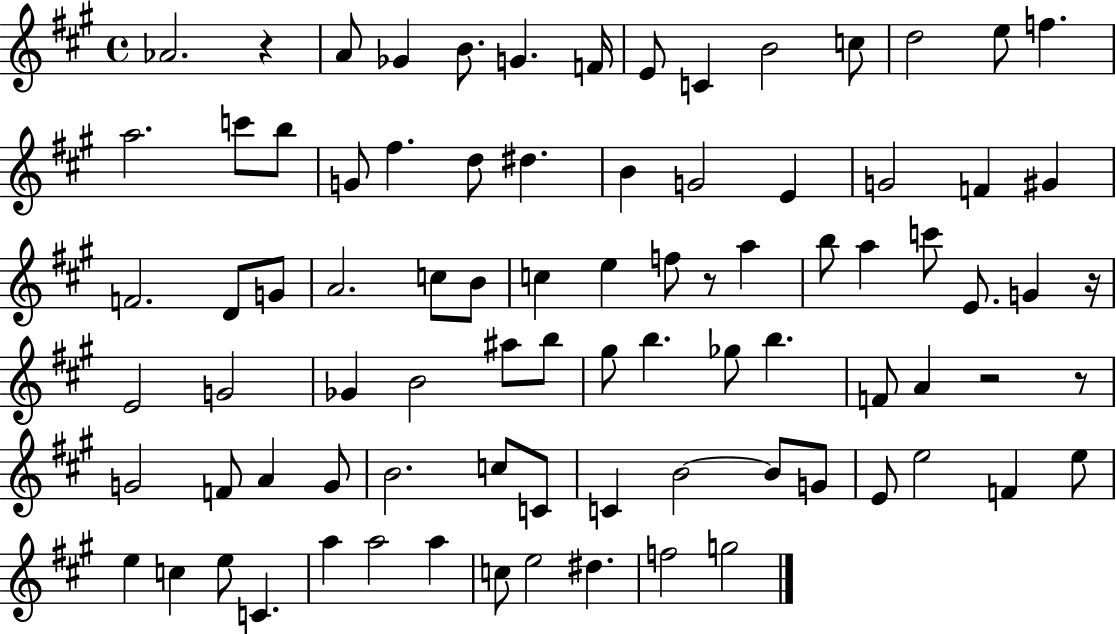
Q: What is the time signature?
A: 4/4